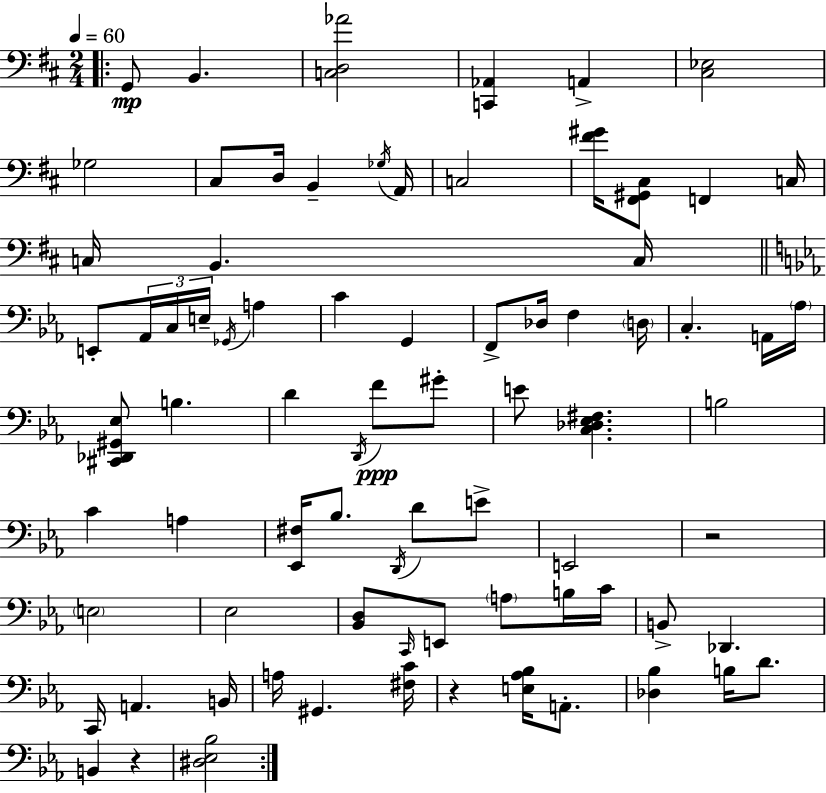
G2/e B2/q. [C3,D3,Ab4]/h [C2,Ab2]/q A2/q [C#3,Eb3]/h Gb3/h C#3/e D3/s B2/q {Gb3/s} A2/s C3/h [F#4,G#4]/s [F#2,G#2,C#3]/e F2/q C3/s C3/s B2/q. C3/s E2/e 3(Ab2/s C3/s E3/s) {Gb2/s} A3/q C4/q G2/q F2/e Db3/s F3/q D3/s C3/q. A2/s Ab3/s [C#2,Db2,G#2,Eb3]/e B3/q. D4/q {D2/s} F4/e G#4/e E4/e [C3,Db3,Eb3,F#3]/q. B3/h C4/q A3/q [Eb2,F#3]/s Bb3/e. {D2/s} D4/e E4/e E2/h R/h E3/h Eb3/h [Bb2,D3]/e {C2/s} E2/e A3/e B3/s C4/s B2/e Db2/q. C2/s A2/q. B2/s A3/s G#2/q. [F#3,C4]/s R/q [E3,Ab3,Bb3]/s A2/e. [Db3,Bb3]/q B3/s D4/e. B2/q R/q [D#3,Eb3,Bb3]/h